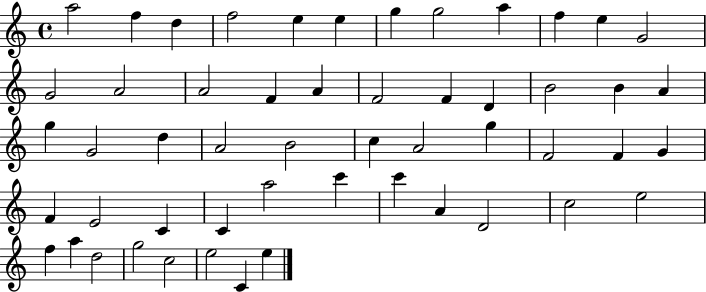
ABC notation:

X:1
T:
M:C
L:1/8
K:C
a4 f2 d2 | f4 e2 e2 | g2 g4 a2 | f2 e2 G4 |
G4 A4 | A4 F2 A2 | F4 F2 D2 | B4 B2 A2 |
g2 G4 d2 | A4 B4 | c2 A4 g2 | F4 F2 G2 |
F2 E4 C2 | C2 a4 c'2 | c'2 A2 D4 | c4 e4 |
f2 a2 d4 | g4 c4 | e4 C2 e2 |]